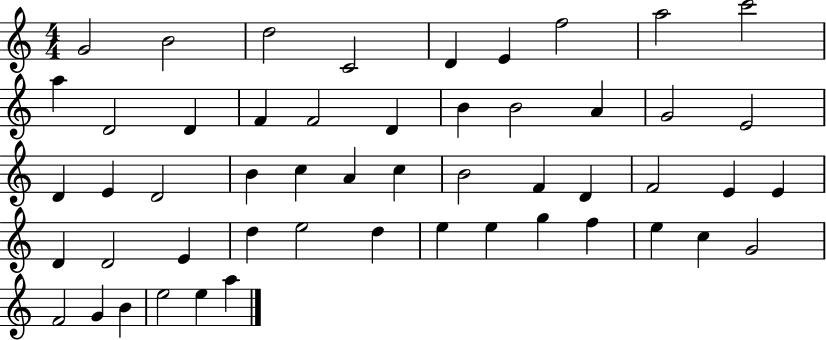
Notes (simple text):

G4/h B4/h D5/h C4/h D4/q E4/q F5/h A5/h C6/h A5/q D4/h D4/q F4/q F4/h D4/q B4/q B4/h A4/q G4/h E4/h D4/q E4/q D4/h B4/q C5/q A4/q C5/q B4/h F4/q D4/q F4/h E4/q E4/q D4/q D4/h E4/q D5/q E5/h D5/q E5/q E5/q G5/q F5/q E5/q C5/q G4/h F4/h G4/q B4/q E5/h E5/q A5/q